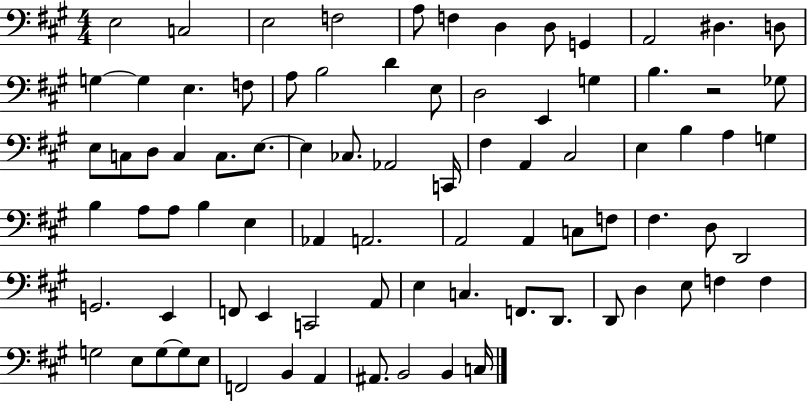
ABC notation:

X:1
T:
M:4/4
L:1/8
K:A clef=bass
E,4 =C,4 | E,4 =F,4 | A, =F,2 D,2 D, =G,,2 | A,,4 ^D,3 =D, |
=G,2- =G,2 E,3 =F, | A, B,4 D2 E, | D,4 E,,2 =G,2 | B,3 z4 _G, |
E, =C, D, =C,2 =C,3/2 E,3/2- | E,2 _C,3/2 _A,,4 =C,,/2 | F,2 A,,2 C,4 | E,2 B,2 A,2 =G,2 |
B,2 A, A, B,2 E,2 | _A,,2 =A,,6 | A,,4 A,,2 =C, =F, | F,3 D, D,,4 |
=G,,6 E,,2 | =F,, E,,2 =C,,4 A,, | E,2 =C,3 =F,,3/2 D,,3/2 | D,, D,2 E, =F,2 =F,2 |
=G,4 E, =G,- =G, E, | =F,,4 B,,2 A,,2 | ^A,,3/2 B,,4 B,,2 =C,/2 |]